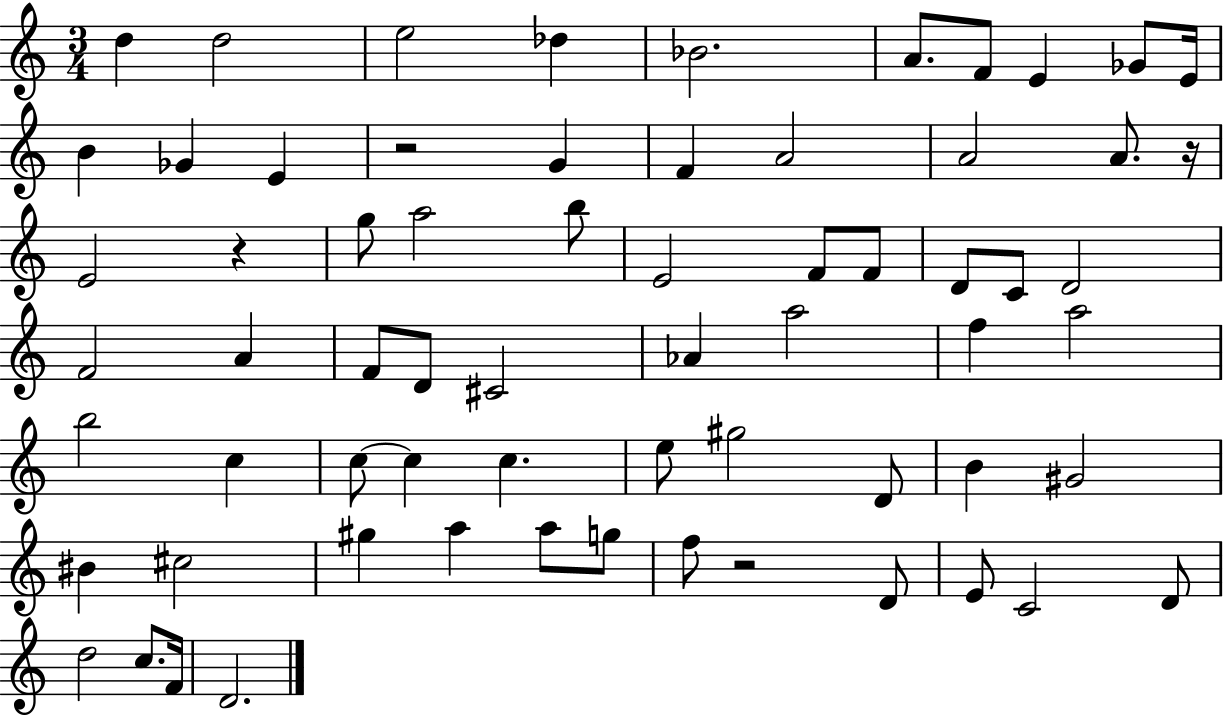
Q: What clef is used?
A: treble